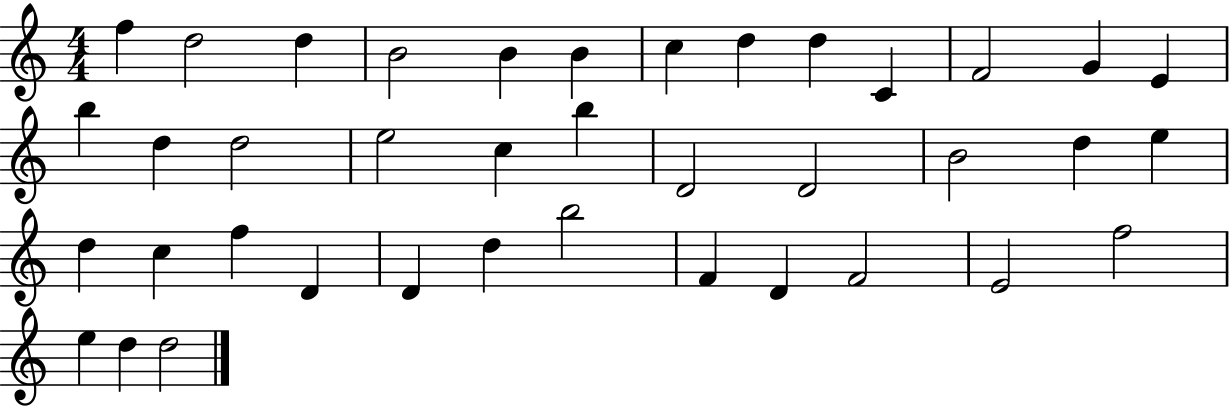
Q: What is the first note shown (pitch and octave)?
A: F5